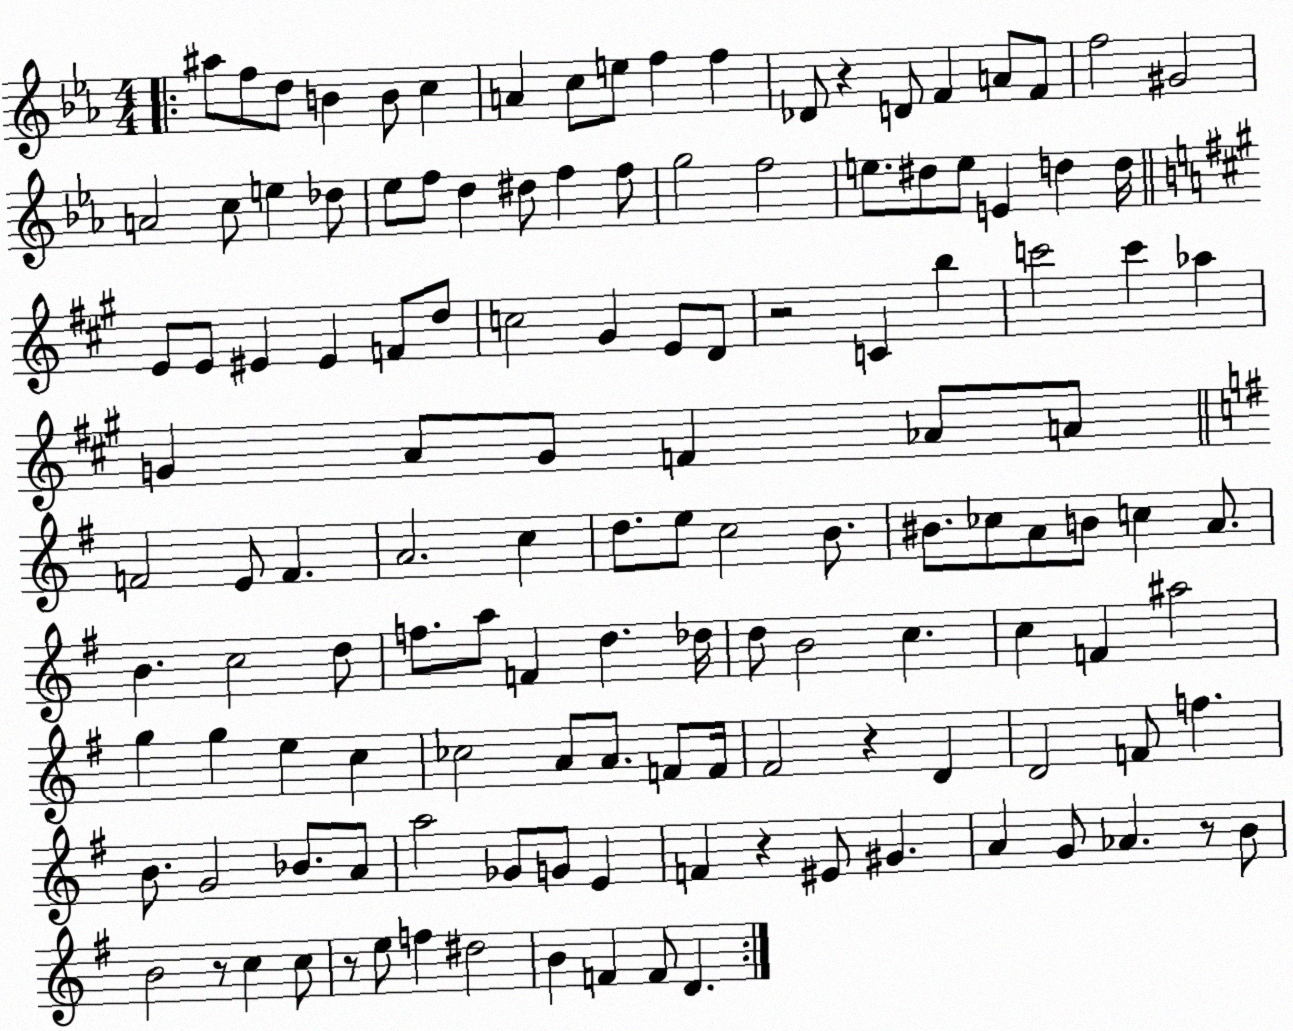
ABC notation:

X:1
T:
M:4/4
L:1/8
K:Eb
|: ^a f d =B2 =B c2 | =A2 c =e f2 f2 | _D z2 =D F2 =A F | f4 ^G4 |
=A4 c =e2 _d | e f d2 ^d f2 f | g4 f4 | =e3/2 ^d =e =E2 =d2 =d/2 ||
K:A
E E ^E2 ^E2 =F d | =c4 G2 E D | z4 =C2 b2 | =c'4 =c'2 _a2 |
=G2 A =G =F2 _A =A ||
K:G
=F4 E =F3 | A6 c2 | d3/2 e c4 B3/2 | ^B3/2 _c A =B =c2 A3/2 |
B3 c4 d | =f3/2 a =F2 d3 _d/2 | d B4 c3 | c2 =F2 ^a4 |
g2 g2 e2 c2 | _c4 A A3/2 =F =F/2 | F4 z2 D2 | D4 =F =f3 |
B3/2 G4 _B3/2 A | a4 _G =G E2 | =F2 z2 ^E ^G3 | A2 G _A3 z B |
B4 z c2 c | z e =f2 ^d4 | B2 =F2 =F D3 :|